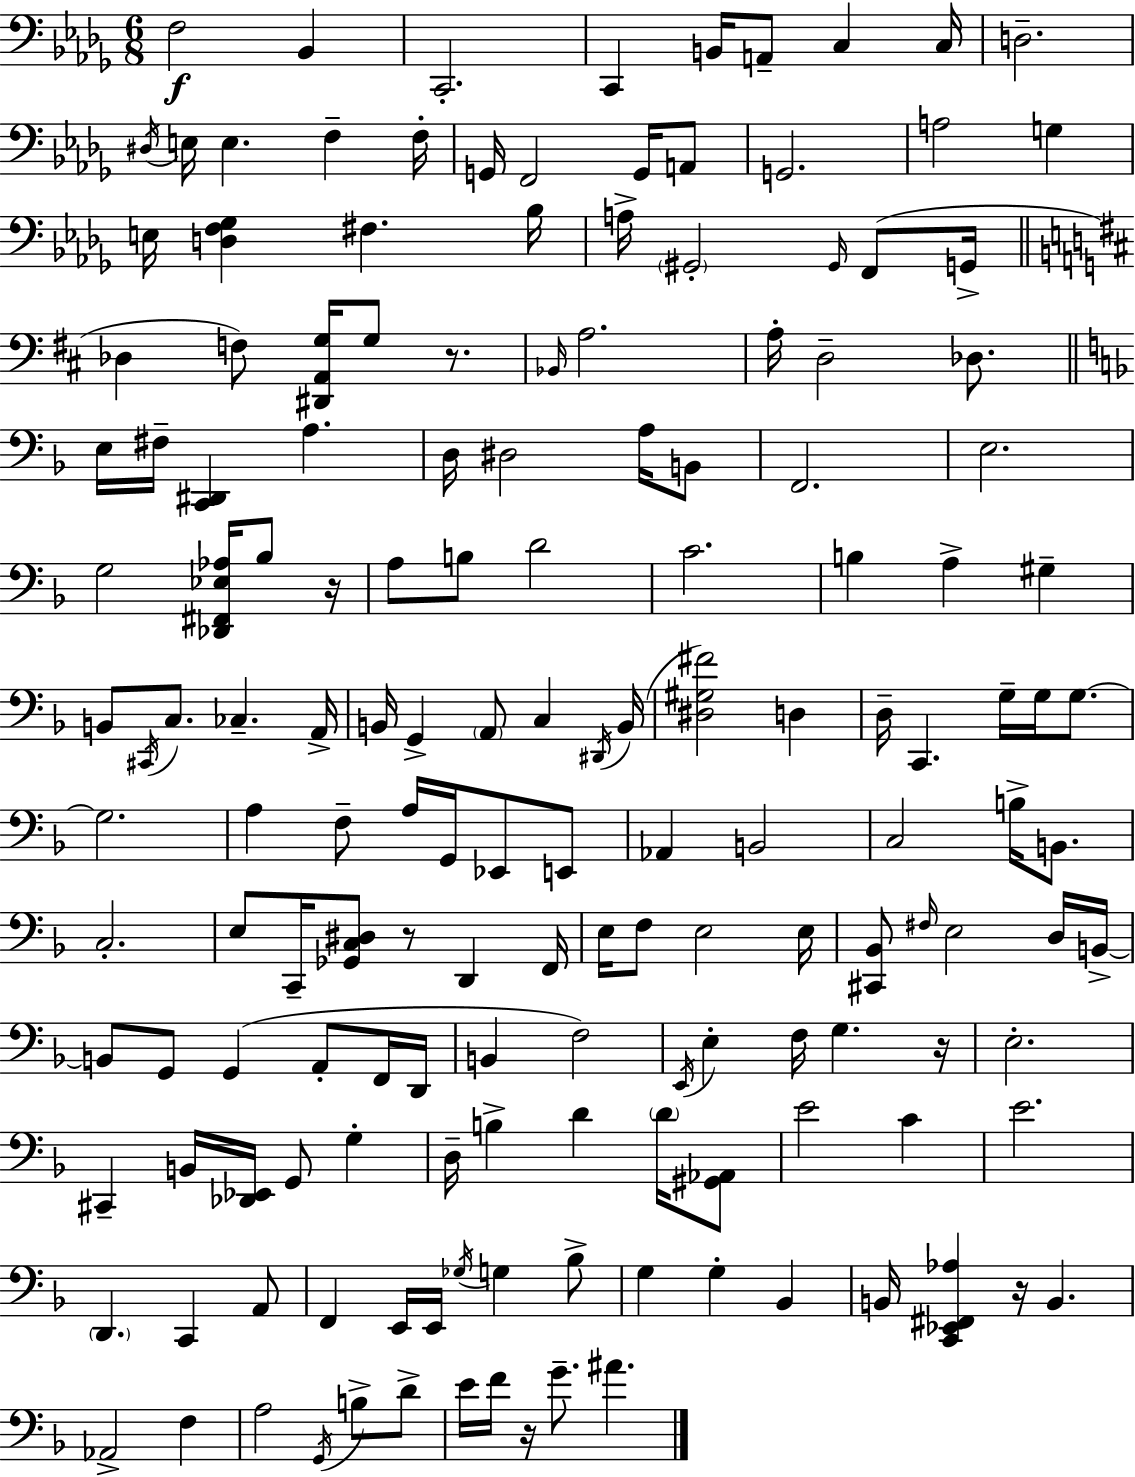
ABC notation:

X:1
T:
M:6/8
L:1/8
K:Bbm clef=bass
!f!F,4 B,,2 | .C,,6 | C,,2 =B,,/2 !tenuto!=A,, C,2 C,/2 | !tenuto!=D,6 |
{/^D,/2} =E,/2 =E,3 !tenuto!F,2 .F,/2 | =G,,/2 F,,4 =G,,/2 =A,, | =G,,6 | =A,4 =G,2 |
=E,/2 [=D,F,G,]2 ^F,3 B,/2 | !accent!=A,/2 .^G,,4 {^G,,/2} (F,, !accent!=G,,/2 ||
K:D clef=bass
_D,2 =F,) [^D,,A,,G,]/2 G, z3/2 | {_B,,/2} A,6 | .A,/2 !tenuto!D,4 _D,3/2 ||
K:Dm clef=bass
E,/2 !tenuto!^F,/2 [C,,^D,,]2 A,3 | D,/2 ^D,4 A,/2 =B,, | F,,6 | E,6 |
G,4 [_D,,^F,,_E,_A,]/2 B, z/2 | A, =B, D4 | C6 | =B,2 !accent!A,2 !tenuto!^G,2 |
=B,, {/^C,,/2} =C,3/2 !tenuto!_C,3 !accent!A,,/2 | =B,,/2 !accent!G,,2 A,, C,2 {/^D,,/2} (=B,,/2 | [^D,^G,^F]4) =D,2 | !tenuto!D,/2 C,,3 !tenuto!G,/2 G,/2 G,3/2- |
G,6 | A,2 !tenuto!F, A,/2 G,,/2 _E,, =E,, | _A,,2 =B,,4 | C,4 !accent!=B,/2 =B,,3/2 |
.C,6 | E, !tenuto!C,,/2 [_G,,C,^D,] z =D,,2 F,,/2 | E,/2 F, E,4 E,/2 | [^C,,B,,] {^F,/2} E,4 D,/2 !accent!=B,,/2- |
=B,, G,, (G,,2 .A,, F,,/2 D,,/2 | =B,,2 F,4) | {/E,,/2} .E,2 F,/2 G,3 z/2 | .E,6 |
!tenuto!^C,,2 =B,,/2 [_D,,_E,,]/2 G,, .G,2 | !tenuto!D,/2 !accent!=B,2 D2 D/2 [^G,,_A,,] | E4 C2 | E6 |
D,,3 C,,2 A,, | F,,2 E,,/2 E,,/2 {/_G,/2} =G,2 !accent!B, | G,2 .G,2 B,,2 | =B,,/2 [C,,_E,,^F,,_A,]2 z/2 =B,,3 |
!accent!_A,,4 F,2 | A,4 {/G,,/2} !accent!=B, !accent!D | E/2 F/2 z/2 !tenuto!G3/2 ^A3 |]